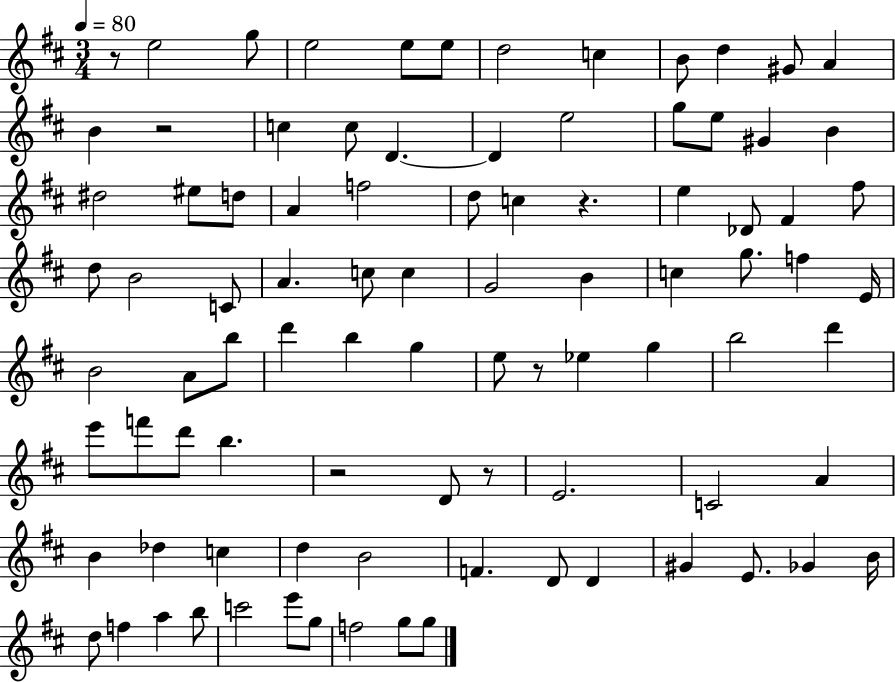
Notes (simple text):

R/e E5/h G5/e E5/h E5/e E5/e D5/h C5/q B4/e D5/q G#4/e A4/q B4/q R/h C5/q C5/e D4/q. D4/q E5/h G5/e E5/e G#4/q B4/q D#5/h E#5/e D5/e A4/q F5/h D5/e C5/q R/q. E5/q Db4/e F#4/q F#5/e D5/e B4/h C4/e A4/q. C5/e C5/q G4/h B4/q C5/q G5/e. F5/q E4/s B4/h A4/e B5/e D6/q B5/q G5/q E5/e R/e Eb5/q G5/q B5/h D6/q E6/e F6/e D6/e B5/q. R/h D4/e R/e E4/h. C4/h A4/q B4/q Db5/q C5/q D5/q B4/h F4/q. D4/e D4/q G#4/q E4/e. Gb4/q B4/s D5/e F5/q A5/q B5/e C6/h E6/e G5/e F5/h G5/e G5/e